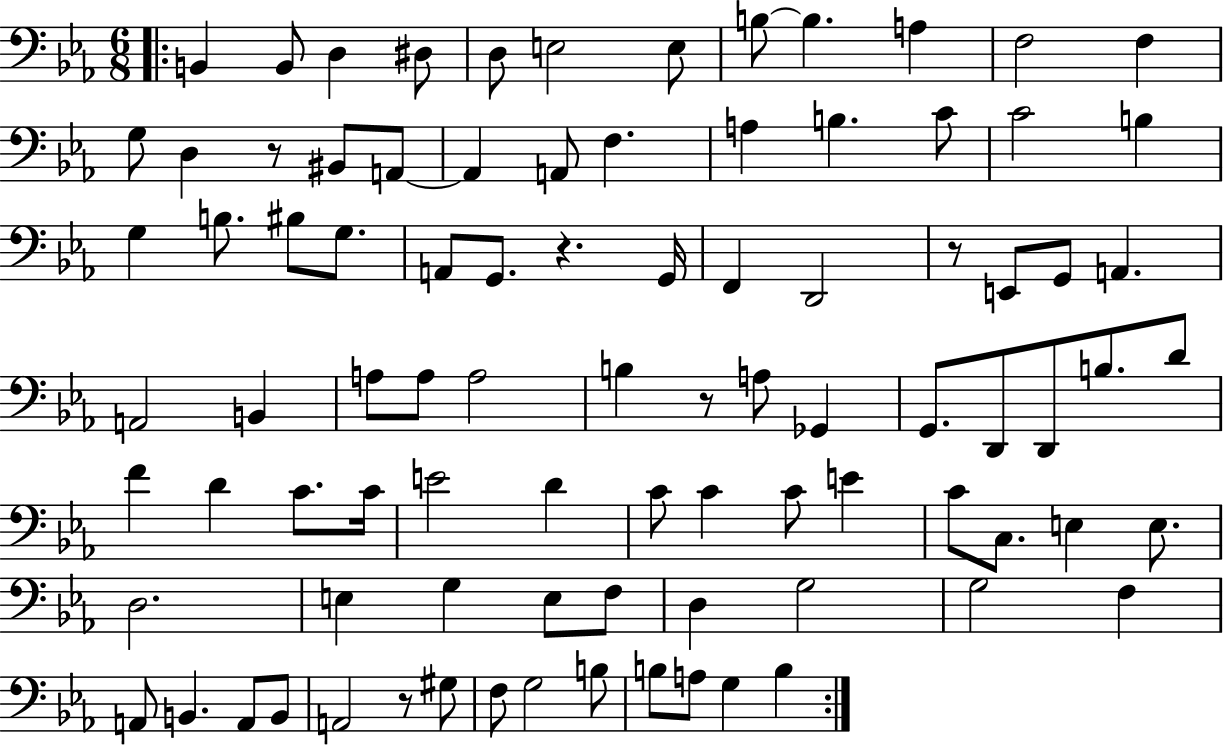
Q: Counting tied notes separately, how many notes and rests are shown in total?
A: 90